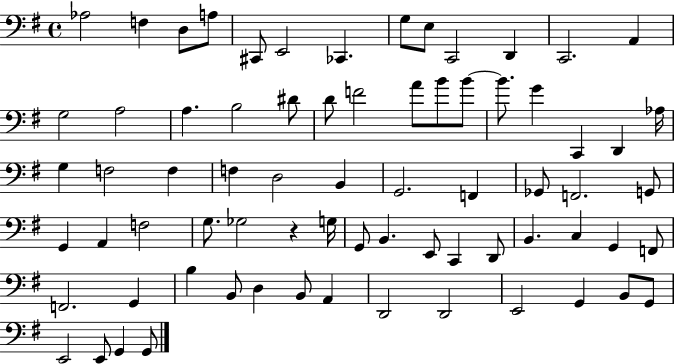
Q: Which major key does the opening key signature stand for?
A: G major